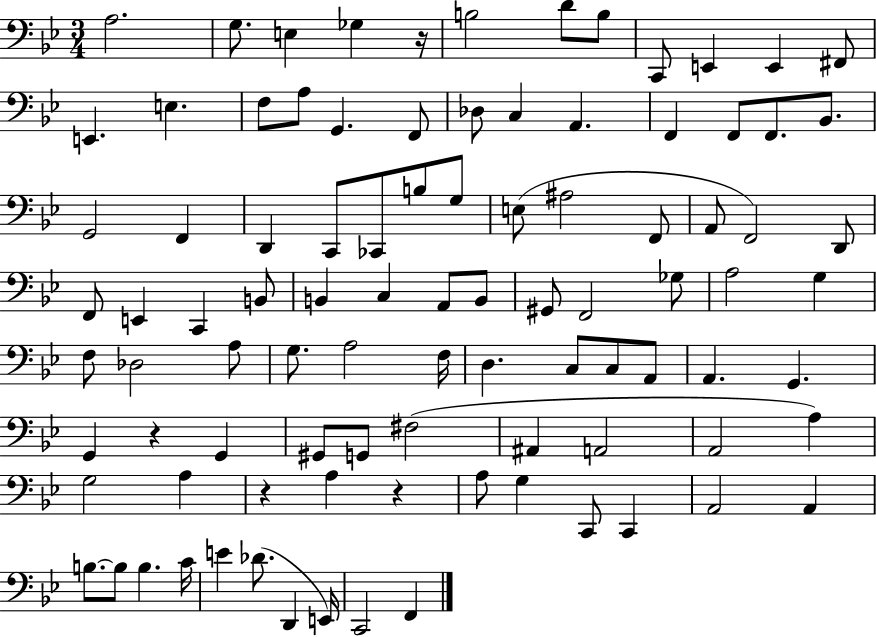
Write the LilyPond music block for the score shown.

{
  \clef bass
  \numericTimeSignature
  \time 3/4
  \key bes \major
  a2. | g8. e4 ges4 r16 | b2 d'8 b8 | c,8 e,4 e,4 fis,8 | \break e,4. e4. | f8 a8 g,4. f,8 | des8 c4 a,4. | f,4 f,8 f,8. bes,8. | \break g,2 f,4 | d,4 c,8 ces,8 b8 g8 | e8( ais2 f,8 | a,8 f,2) d,8 | \break f,8 e,4 c,4 b,8 | b,4 c4 a,8 b,8 | gis,8 f,2 ges8 | a2 g4 | \break f8 des2 a8 | g8. a2 f16 | d4. c8 c8 a,8 | a,4. g,4. | \break g,4 r4 g,4 | gis,8 g,8 fis2( | ais,4 a,2 | a,2 a4) | \break g2 a4 | r4 a4 r4 | a8 g4 c,8 c,4 | a,2 a,4 | \break b8.~ b8 b4. c'16 | e'4 des'8.( d,4 e,16) | c,2 f,4 | \bar "|."
}